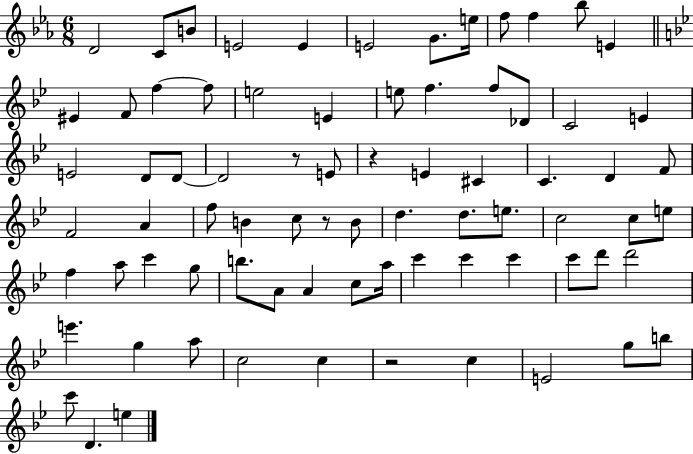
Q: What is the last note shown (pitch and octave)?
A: E5